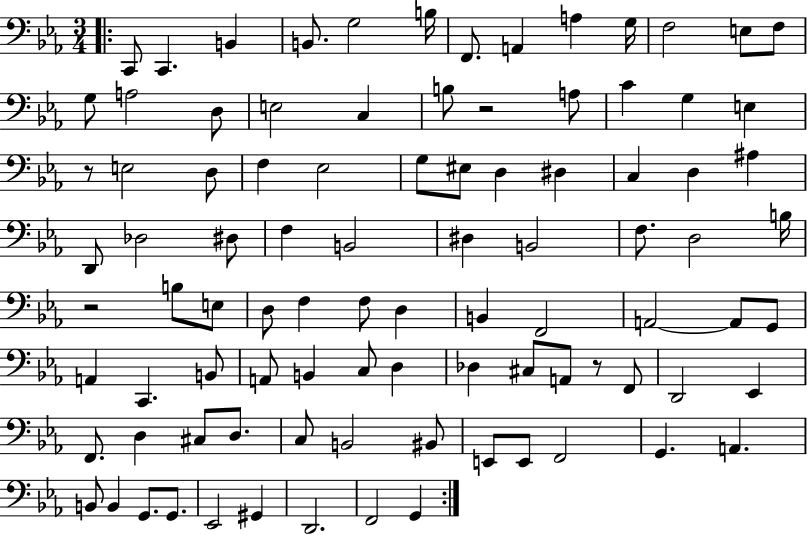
{
  \clef bass
  \numericTimeSignature
  \time 3/4
  \key ees \major
  \repeat volta 2 { \bar ".|:" c,8 c,4. b,4 | b,8. g2 b16 | f,8. a,4 a4 g16 | f2 e8 f8 | \break g8 a2 d8 | e2 c4 | b8 r2 a8 | c'4 g4 e4 | \break r8 e2 d8 | f4 ees2 | g8 eis8 d4 dis4 | c4 d4 ais4 | \break d,8 des2 dis8 | f4 b,2 | dis4 b,2 | f8. d2 b16 | \break r2 b8 e8 | d8 f4 f8 d4 | b,4 f,2 | a,2~ a,8 g,8 | \break a,4 c,4. b,8 | a,8 b,4 c8 d4 | des4 cis8 a,8 r8 f,8 | d,2 ees,4 | \break f,8. d4 cis8 d8. | c8 b,2 bis,8 | e,8 e,8 f,2 | g,4. a,4. | \break b,8 b,4 g,8. g,8. | ees,2 gis,4 | d,2. | f,2 g,4 | \break }
}